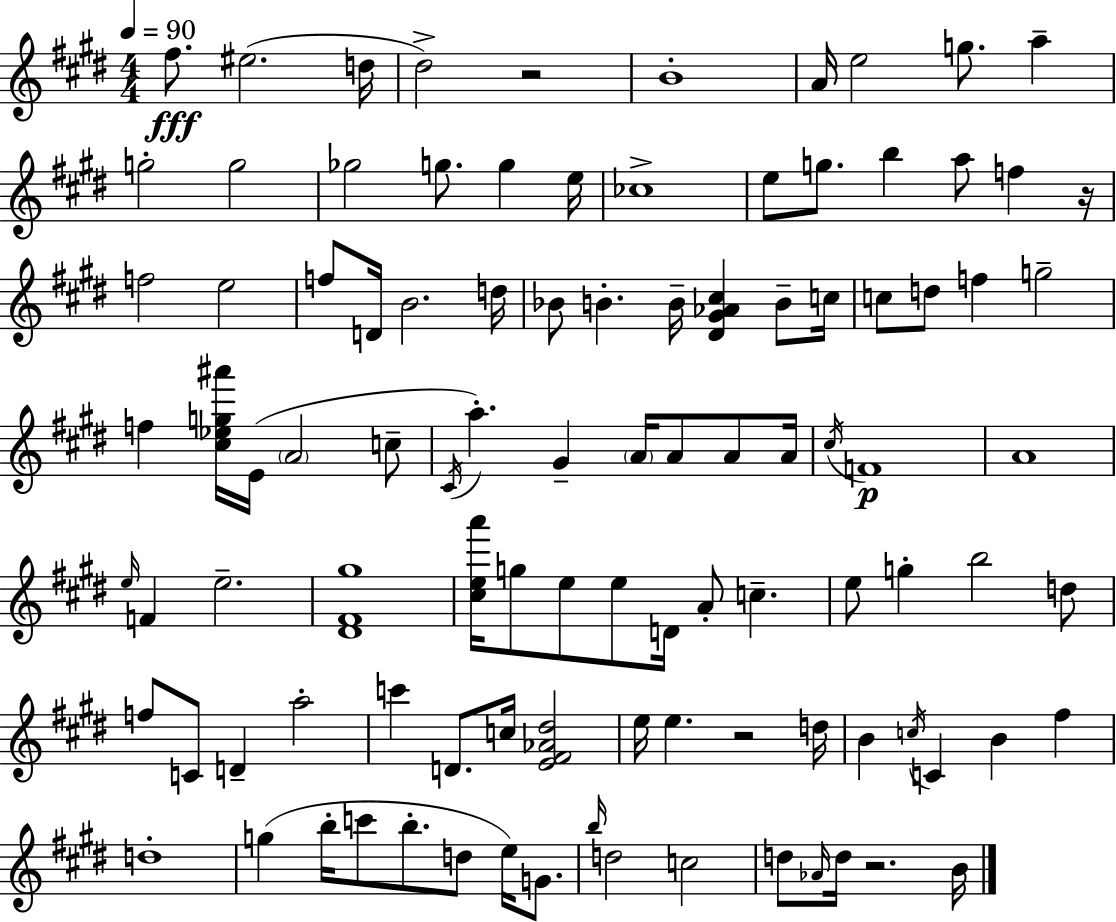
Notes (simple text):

F#5/e. E#5/h. D5/s D#5/h R/h B4/w A4/s E5/h G5/e. A5/q G5/h G5/h Gb5/h G5/e. G5/q E5/s Cb5/w E5/e G5/e. B5/q A5/e F5/q R/s F5/h E5/h F5/e D4/s B4/h. D5/s Bb4/e B4/q. B4/s [D#4,G#4,Ab4,C#5]/q B4/e C5/s C5/e D5/e F5/q G5/h F5/q [C#5,Eb5,G5,A#6]/s E4/s A4/h C5/e {C#4/s} A5/q. G#4/q A4/s A4/e A4/e A4/s {C#5/s} F4/w A4/w {E5/s} F4/q E5/h. [D#4,F#4,G#5]/w [C#5,E5,A6]/s G5/e E5/e E5/e D4/s A4/e C5/q. E5/e G5/q B5/h D5/e F5/e C4/e D4/q A5/h C6/q D4/e. C5/s [E4,F#4,Ab4,D#5]/h E5/s E5/q. R/h D5/s B4/q {C5/s} C4/q B4/q F#5/q D5/w G5/q B5/s C6/e B5/e. D5/e E5/s G4/e. {B5/s} D5/h C5/h D5/e {Ab4/s} D5/s R/h. B4/s